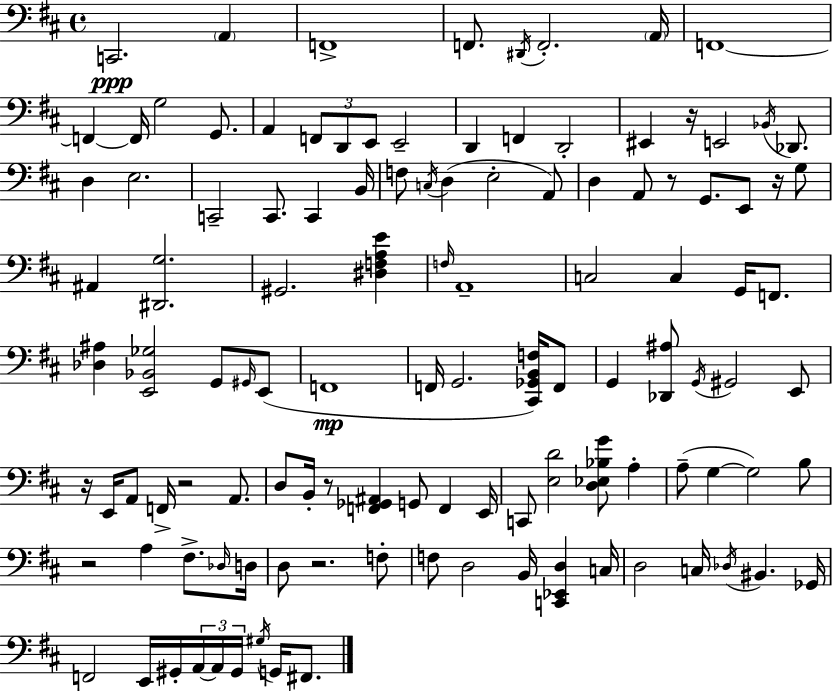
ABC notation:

X:1
T:
M:C
L:1/8
K:D clef=bass
!ppp!=C,,6 A,,2 | !accent!=F,,8 | =F,,3/2 {/^D,,/2} .=F,,6 A,,/2 | =F,,8- |
=F,,2- =F,,/2 G,4 G,,3/2 | A,,2 (3=F,, D,, E,, !tenuto!E,,4 | D,,2 =F,,2 .D,,4 | ^E,,2 z/2 =E,,4 {/_B,,/2} _D,,3/2 |
D,2 E,6 | !tenuto!=C,,4 =C,,3/2 =C,,2 B,,/2 | =F, {/=C,/2} (D,2 .E,4 A,,) | D,2 A,, z G,,3/2 E,, z/2 G, |
^A,,2 [^D,,G,]6 | ^G,,6 [^D,=F,A,E]2 | {=F,/2} !tenuto!A,,8 | =C,4 =C,2 G,,/2 =F,,3/2 |
[_D,^A,]2 [E,,_B,,_G,]4 =G,, {^G,,/2} (E,, | !mp!=F,,8 | =F,,/2 G,,6 [C,,_G,,B,,=F,]/2) =F,, | G,,2 [_D,,^A,] {/G,,/2} ^G,,4 E,, |
z/2 E,,/2 A,, !accent!=F,,/2 z4 A,,3/2 | D, .B,,/2 z [=F,,_G,,^A,,]2 =G,, =F,,2 E,,/2 | =C,, [E,D]4 [D,_E,_B,G] .A,2 | (!tenuto!A, G,2- G,4) B, |
z4 A,2 !accent!F,3/2 {_D,/2} =D,/2 | D, z6 .=F, | =F, D,4 B,,/2 [=C,,_E,,D,]2 =C,/2 | D,4 =C,/2 {/_D,/2} ^B,,3 _G,,/2 |
=F,,4 E,,/2 .^G,,/2 (3A,,/2- A,,/2 ^G,,/2 {/^G,/2} =G,,/2 ^F,,3/2 |]